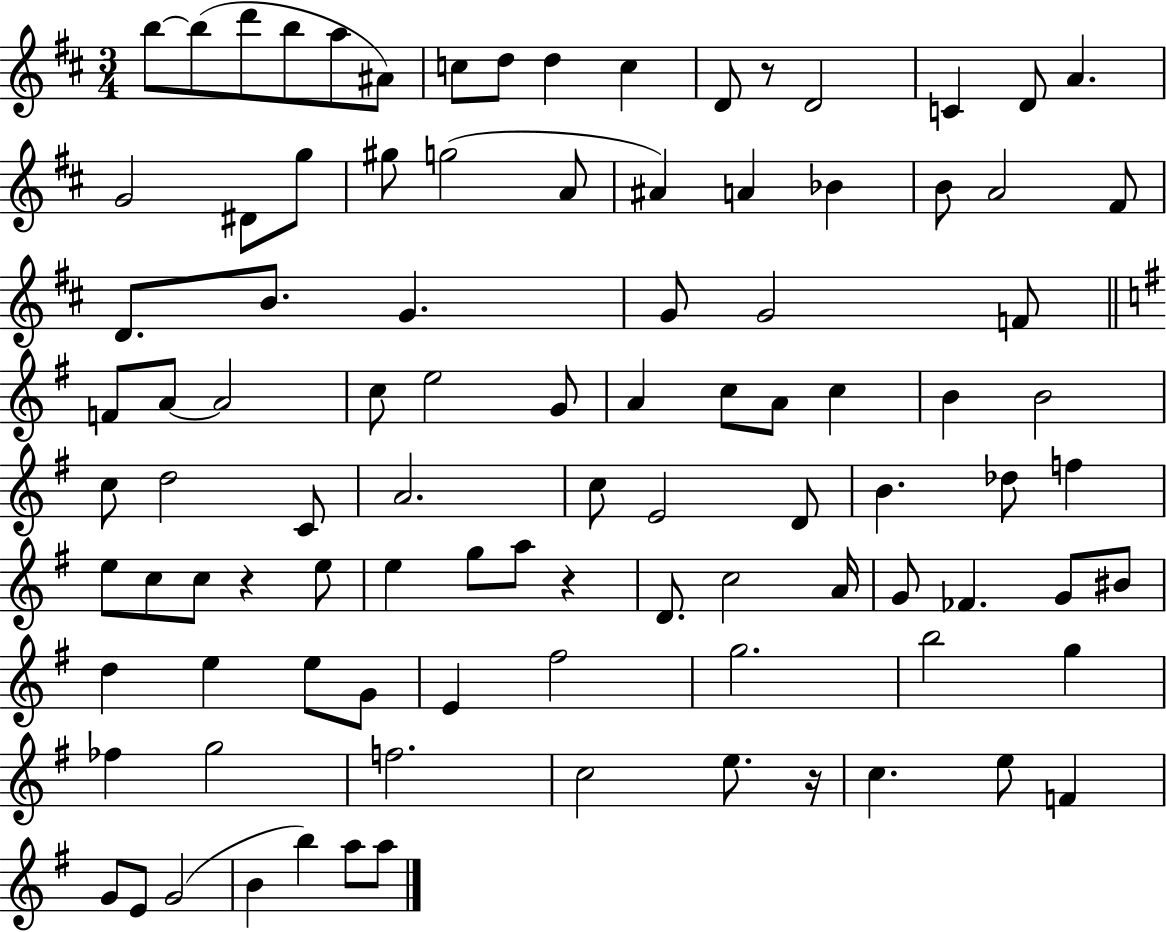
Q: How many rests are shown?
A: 4